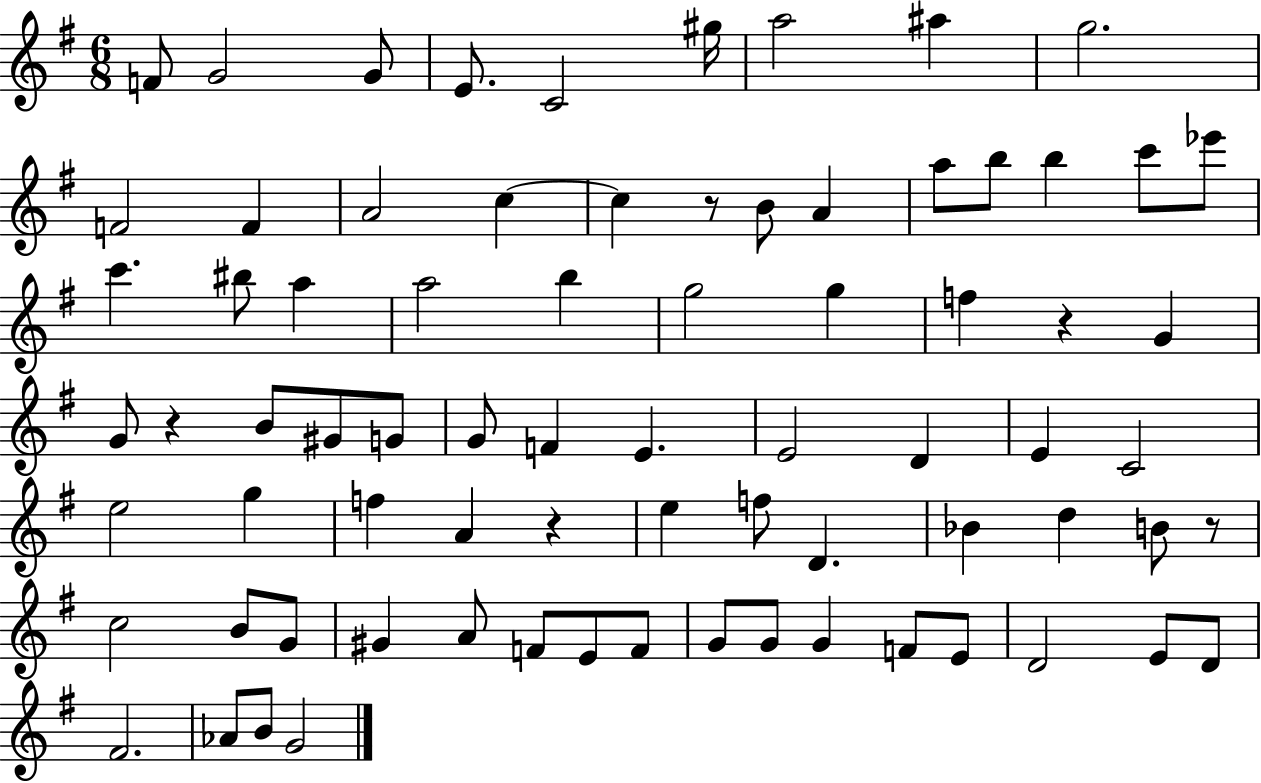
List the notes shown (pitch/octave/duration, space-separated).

F4/e G4/h G4/e E4/e. C4/h G#5/s A5/h A#5/q G5/h. F4/h F4/q A4/h C5/q C5/q R/e B4/e A4/q A5/e B5/e B5/q C6/e Eb6/e C6/q. B#5/e A5/q A5/h B5/q G5/h G5/q F5/q R/q G4/q G4/e R/q B4/e G#4/e G4/e G4/e F4/q E4/q. E4/h D4/q E4/q C4/h E5/h G5/q F5/q A4/q R/q E5/q F5/e D4/q. Bb4/q D5/q B4/e R/e C5/h B4/e G4/e G#4/q A4/e F4/e E4/e F4/e G4/e G4/e G4/q F4/e E4/e D4/h E4/e D4/e F#4/h. Ab4/e B4/e G4/h